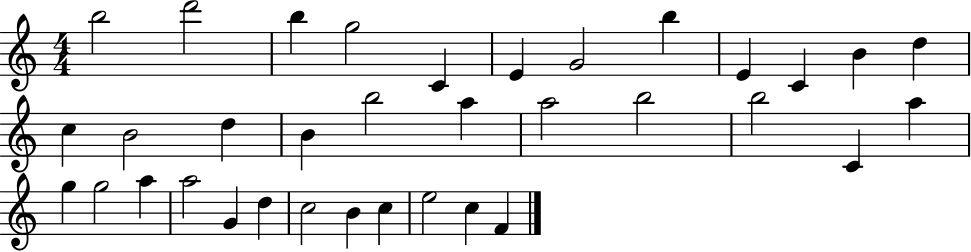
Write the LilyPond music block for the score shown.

{
  \clef treble
  \numericTimeSignature
  \time 4/4
  \key c \major
  b''2 d'''2 | b''4 g''2 c'4 | e'4 g'2 b''4 | e'4 c'4 b'4 d''4 | \break c''4 b'2 d''4 | b'4 b''2 a''4 | a''2 b''2 | b''2 c'4 a''4 | \break g''4 g''2 a''4 | a''2 g'4 d''4 | c''2 b'4 c''4 | e''2 c''4 f'4 | \break \bar "|."
}